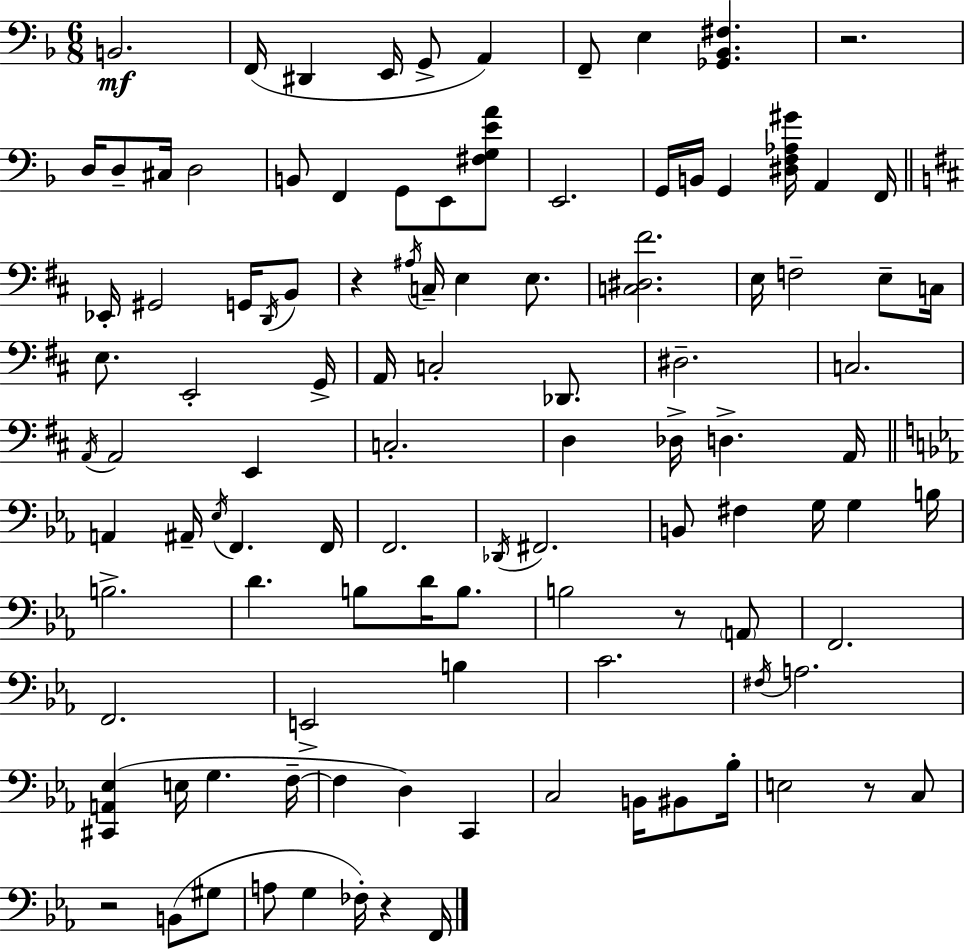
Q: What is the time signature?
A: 6/8